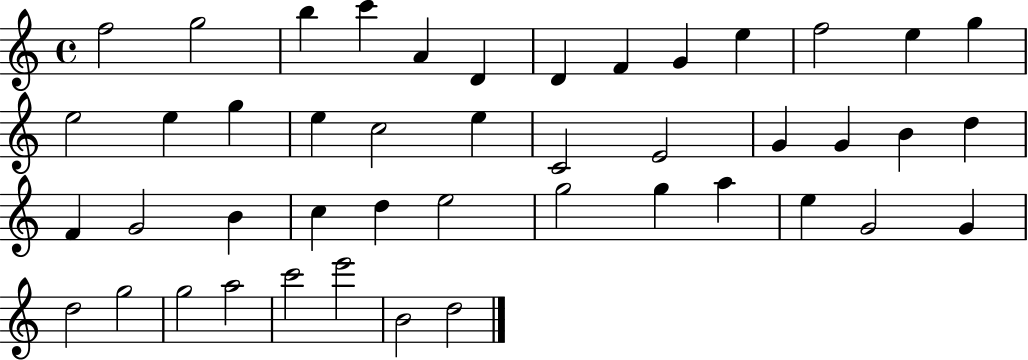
F5/h G5/h B5/q C6/q A4/q D4/q D4/q F4/q G4/q E5/q F5/h E5/q G5/q E5/h E5/q G5/q E5/q C5/h E5/q C4/h E4/h G4/q G4/q B4/q D5/q F4/q G4/h B4/q C5/q D5/q E5/h G5/h G5/q A5/q E5/q G4/h G4/q D5/h G5/h G5/h A5/h C6/h E6/h B4/h D5/h